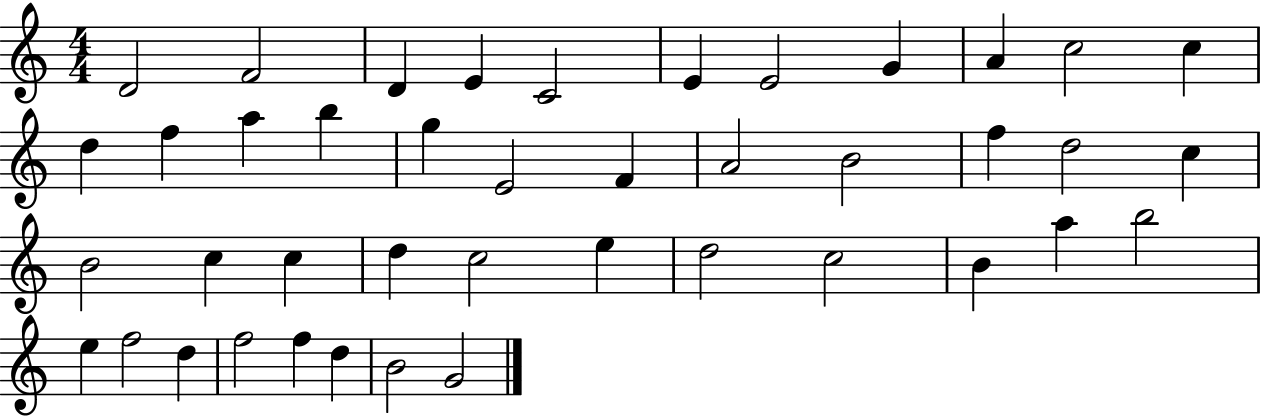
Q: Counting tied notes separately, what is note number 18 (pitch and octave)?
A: F4